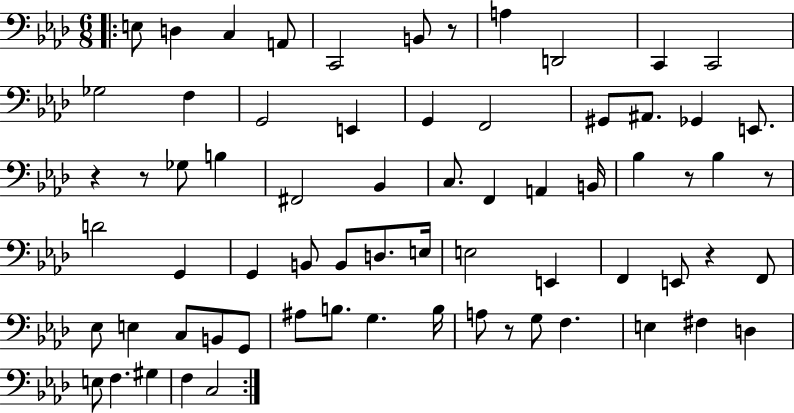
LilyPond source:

{
  \clef bass
  \numericTimeSignature
  \time 6/8
  \key aes \major
  \repeat volta 2 { \bar ".|:" e8 d4 c4 a,8 | c,2 b,8 r8 | a4 d,2 | c,4 c,2 | \break ges2 f4 | g,2 e,4 | g,4 f,2 | gis,8 ais,8. ges,4 e,8. | \break r4 r8 ges8 b4 | fis,2 bes,4 | c8. f,4 a,4 b,16 | bes4 r8 bes4 r8 | \break d'2 g,4 | g,4 b,8 b,8 d8. e16 | e2 e,4 | f,4 e,8 r4 f,8 | \break ees8 e4 c8 b,8 g,8 | ais8 b8. g4. b16 | a8 r8 g8 f4. | e4 fis4 d4 | \break e8 f4. gis4 | f4 c2 | }
}